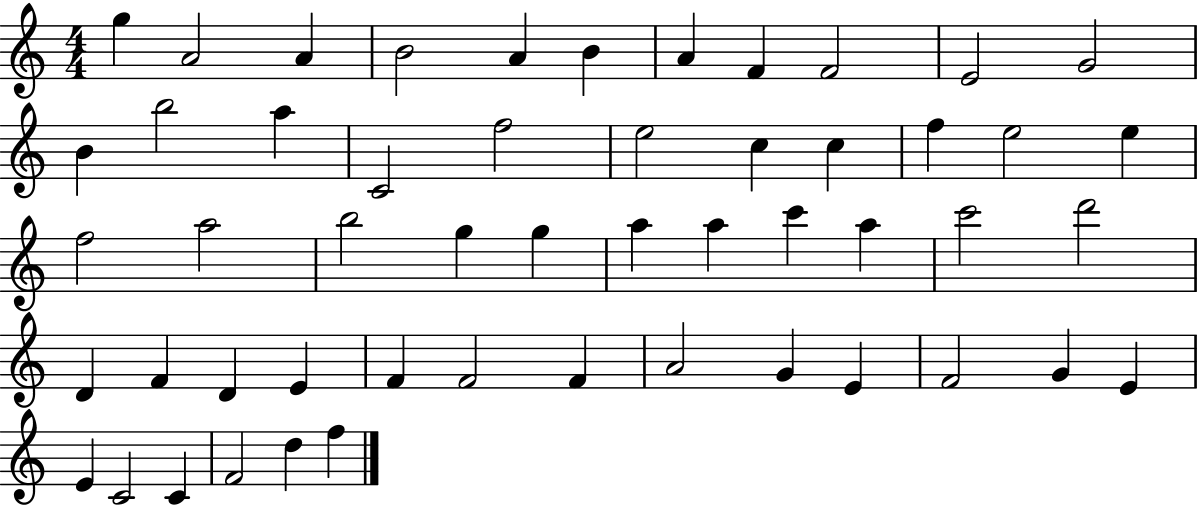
X:1
T:
M:4/4
L:1/8
K:C
g2 A4 A2 | B4 A2 B2 | A2 F2 F4 | E4 G4 |
B2 b4 a2 | C4 f4 | e4 c2 c2 | f2 e4 e2 |
f4 a4 | b4 g2 g2 | a2 a2 c'2 a2 | c'4 d'4 |
D2 F2 D2 E2 | F2 F4 F2 | A4 G2 E2 | F4 G2 E2 |
E2 C4 C2 | F4 d2 f2 |]